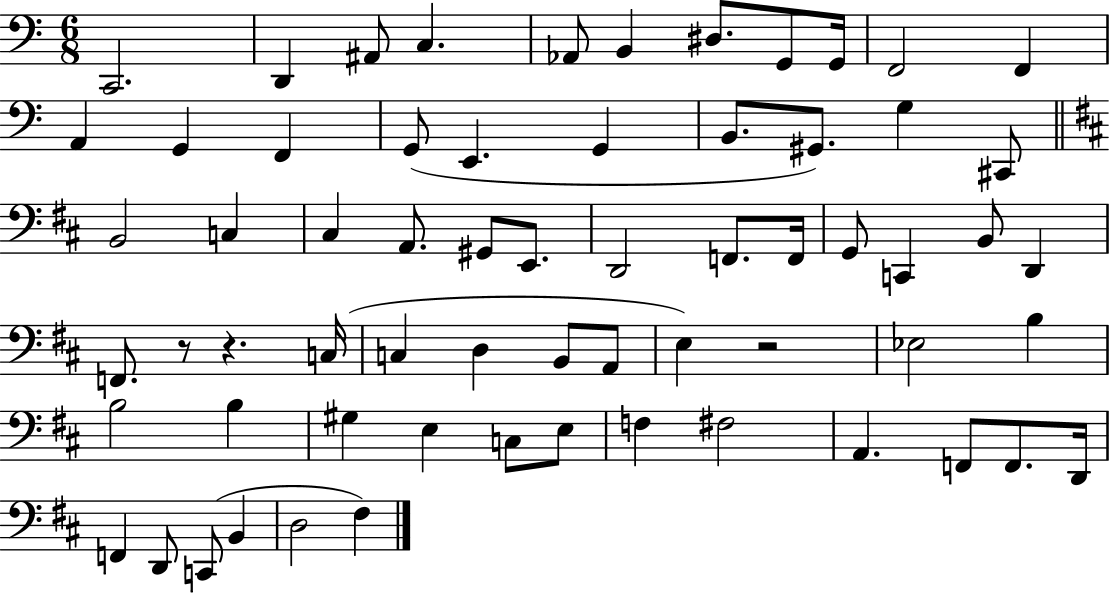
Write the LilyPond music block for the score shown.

{
  \clef bass
  \numericTimeSignature
  \time 6/8
  \key c \major
  c,2. | d,4 ais,8 c4. | aes,8 b,4 dis8. g,8 g,16 | f,2 f,4 | \break a,4 g,4 f,4 | g,8( e,4. g,4 | b,8. gis,8.) g4 cis,8 | \bar "||" \break \key d \major b,2 c4 | cis4 a,8. gis,8 e,8. | d,2 f,8. f,16 | g,8 c,4 b,8 d,4 | \break f,8. r8 r4. c16( | c4 d4 b,8 a,8 | e4) r2 | ees2 b4 | \break b2 b4 | gis4 e4 c8 e8 | f4 fis2 | a,4. f,8 f,8. d,16 | \break f,4 d,8 c,8( b,4 | d2 fis4) | \bar "|."
}